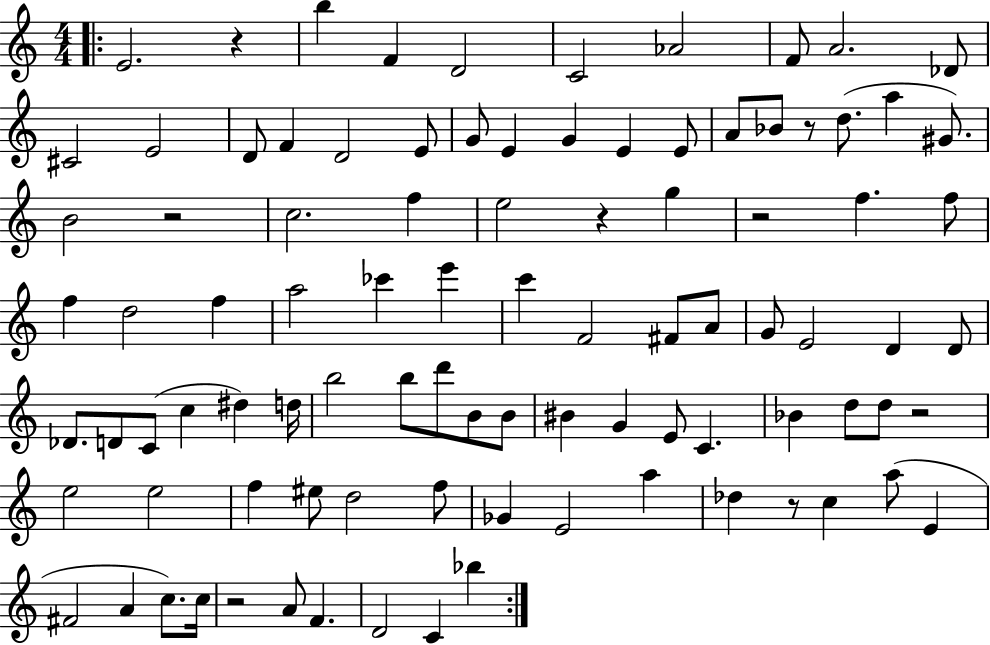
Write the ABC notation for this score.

X:1
T:
M:4/4
L:1/8
K:C
|: E6 z2 | b2 F2 D4 | C4 _A4 | F A6 _D |
^C4 E4 | D F2 D4 E | G E2 G2 E2 E | A _B z (d3/2 a2 ^G3/2) |
B4 z4 | c6 f2 | e4 z2 g2 | z4 f3 f |
f2 d4 f2 | a4 _c'2 e'2 | c'2 F4 ^F A | G E4 D2 D |
_D3/2 =D (C c2 ^d2) =d/2 | b4 b d' B B | ^B2 G2 E C3 | _B2 d d z4 |
e4 e4 | f2 ^e d4 f | _G2 E4 a2 | _d2 z c2 (a E2 |
^F4 A2 c3/2) c/2 | z4 A F3 | D4 C2 _b2 :|